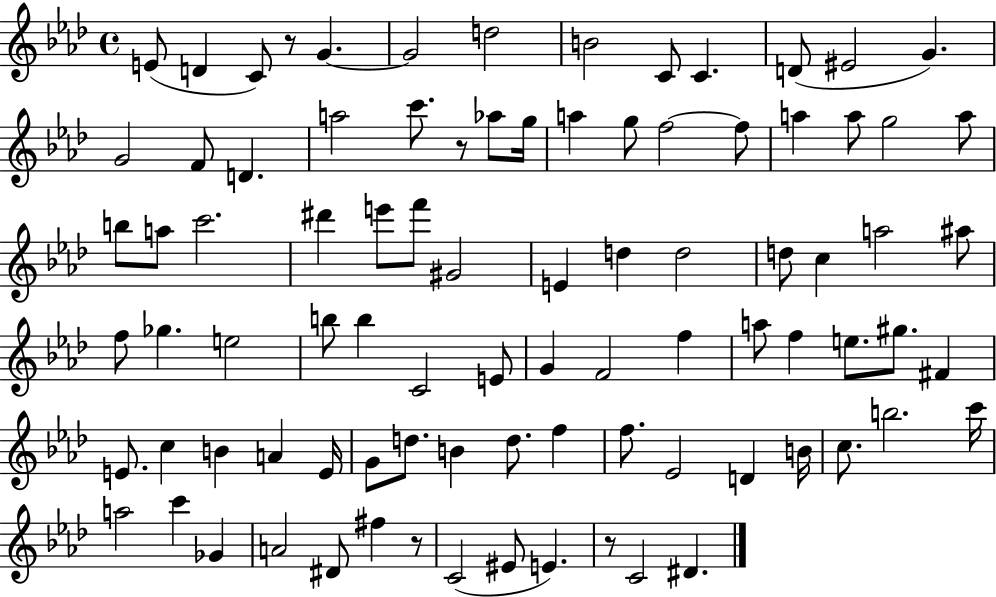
{
  \clef treble
  \time 4/4
  \defaultTimeSignature
  \key aes \major
  e'8( d'4 c'8) r8 g'4.~ | g'2 d''2 | b'2 c'8 c'4. | d'8( eis'2 g'4.) | \break g'2 f'8 d'4. | a''2 c'''8. r8 aes''8 g''16 | a''4 g''8 f''2~ f''8 | a''4 a''8 g''2 a''8 | \break b''8 a''8 c'''2. | dis'''4 e'''8 f'''8 gis'2 | e'4 d''4 d''2 | d''8 c''4 a''2 ais''8 | \break f''8 ges''4. e''2 | b''8 b''4 c'2 e'8 | g'4 f'2 f''4 | a''8 f''4 e''8. gis''8. fis'4 | \break e'8. c''4 b'4 a'4 e'16 | g'8 d''8. b'4 d''8. f''4 | f''8. ees'2 d'4 b'16 | c''8. b''2. c'''16 | \break a''2 c'''4 ges'4 | a'2 dis'8 fis''4 r8 | c'2( eis'8 e'4.) | r8 c'2 dis'4. | \break \bar "|."
}